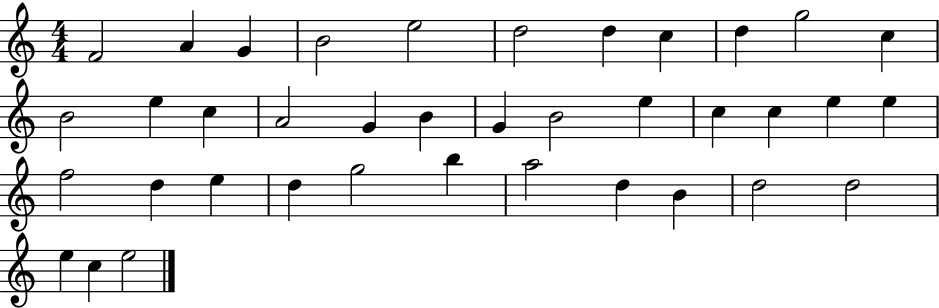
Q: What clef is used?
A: treble